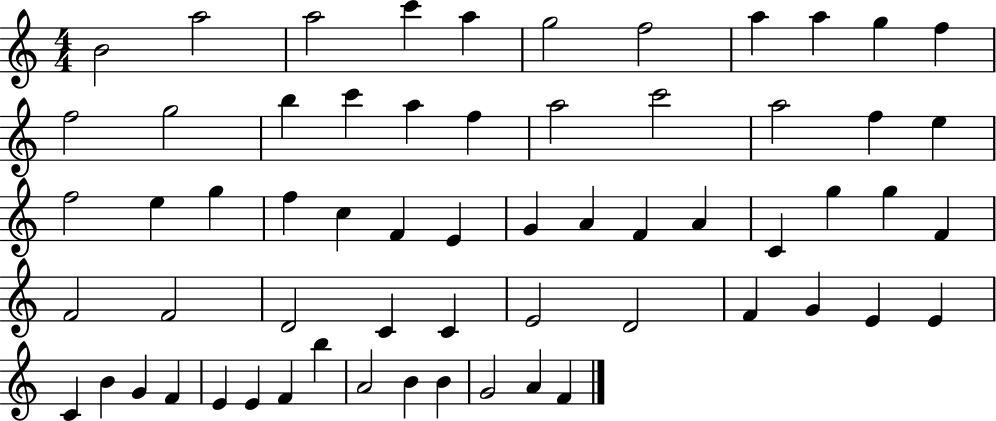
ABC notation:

X:1
T:
M:4/4
L:1/8
K:C
B4 a4 | a4 c'2 a2 | g4 f4 | a2 a2 g2 f2 |
f4 g4 | b2 c'2 a2 f2 | a4 c'4 | a4 f2 e2 |
f4 e2 g2 | f2 c2 F2 E2 | G2 A2 F2 A2 | C2 g2 g2 F2 |
F4 F4 | D4 C2 C2 | E4 D4 | F2 G2 E2 E2 |
C2 B2 G2 F2 | E2 E2 F2 b2 | A4 B2 B2 | G4 A2 F2 |]